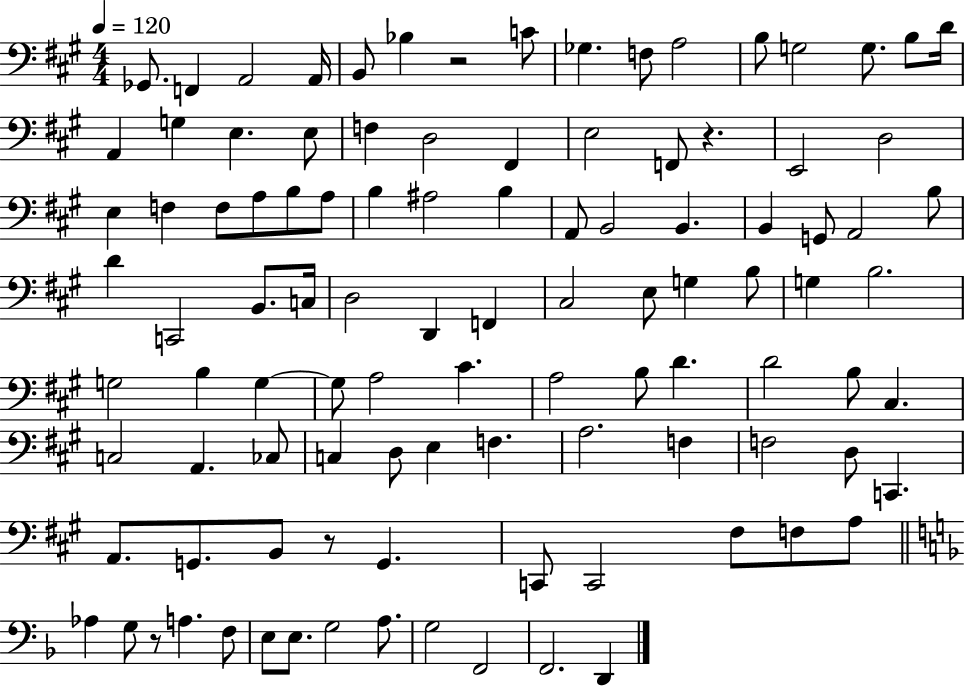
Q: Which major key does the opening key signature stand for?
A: A major